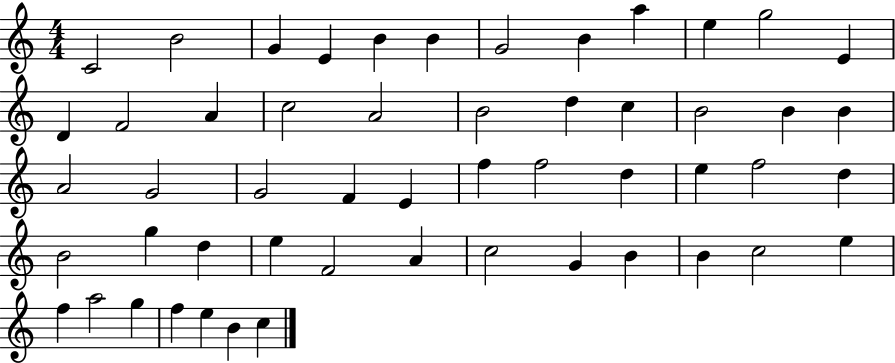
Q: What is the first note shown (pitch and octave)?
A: C4